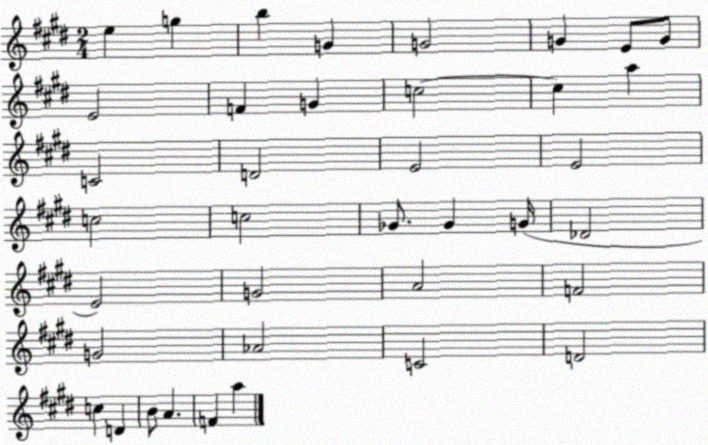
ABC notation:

X:1
T:
M:2/4
L:1/8
K:E
e2 =g2 | b2 =G2 | =G4 | =G2 E =G |
E4 | =F2 =G2 | =c4- | =c2 a2 |
=C4 | =D4 | E4 | E4 |
=c4 | =c4 | _G3/2 _G2 (=G/2 | _D4 |
E4) | =G4 | A4 | =F4 |
=G4 | _A4 | =C4 | =D4 |
=c2 =D2 | B A3 | =F2 a2 |]